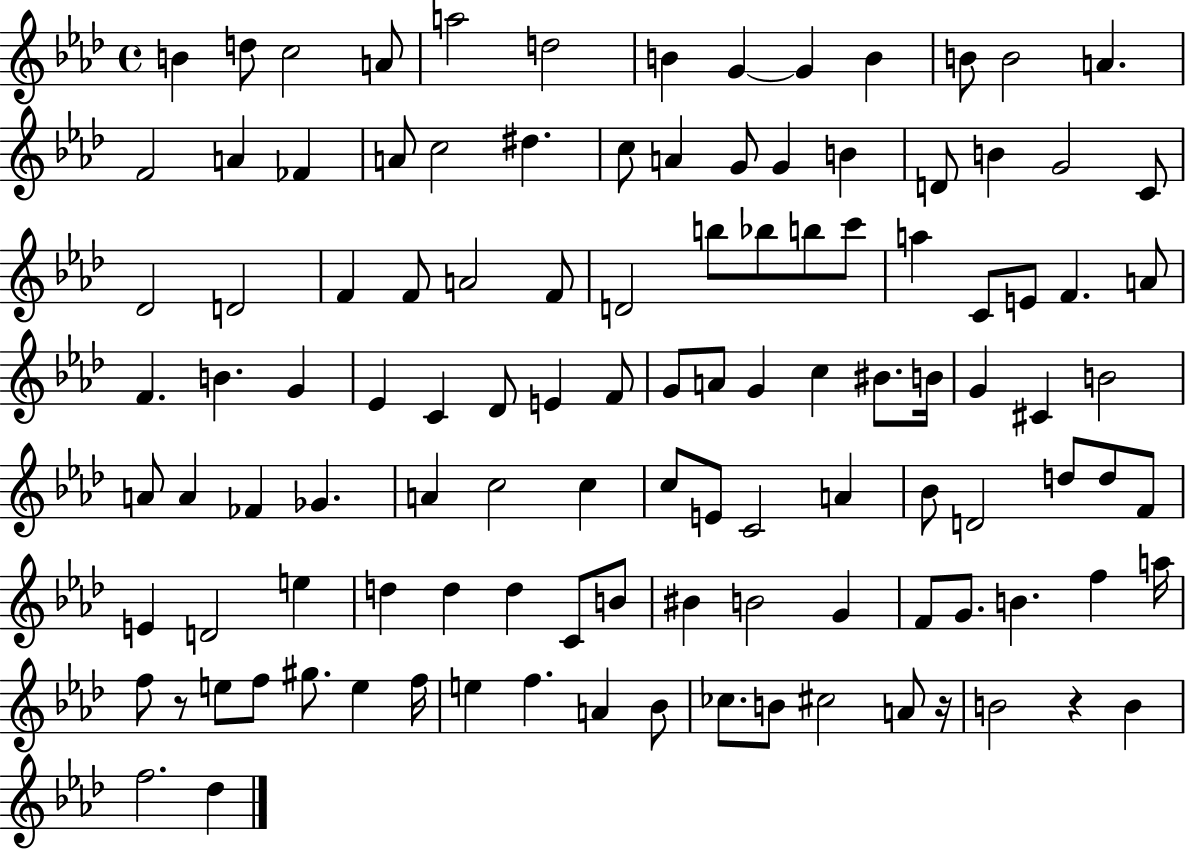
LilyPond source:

{
  \clef treble
  \time 4/4
  \defaultTimeSignature
  \key aes \major
  b'4 d''8 c''2 a'8 | a''2 d''2 | b'4 g'4~ g'4 b'4 | b'8 b'2 a'4. | \break f'2 a'4 fes'4 | a'8 c''2 dis''4. | c''8 a'4 g'8 g'4 b'4 | d'8 b'4 g'2 c'8 | \break des'2 d'2 | f'4 f'8 a'2 f'8 | d'2 b''8 bes''8 b''8 c'''8 | a''4 c'8 e'8 f'4. a'8 | \break f'4. b'4. g'4 | ees'4 c'4 des'8 e'4 f'8 | g'8 a'8 g'4 c''4 bis'8. b'16 | g'4 cis'4 b'2 | \break a'8 a'4 fes'4 ges'4. | a'4 c''2 c''4 | c''8 e'8 c'2 a'4 | bes'8 d'2 d''8 d''8 f'8 | \break e'4 d'2 e''4 | d''4 d''4 d''4 c'8 b'8 | bis'4 b'2 g'4 | f'8 g'8. b'4. f''4 a''16 | \break f''8 r8 e''8 f''8 gis''8. e''4 f''16 | e''4 f''4. a'4 bes'8 | ces''8. b'8 cis''2 a'8 r16 | b'2 r4 b'4 | \break f''2. des''4 | \bar "|."
}